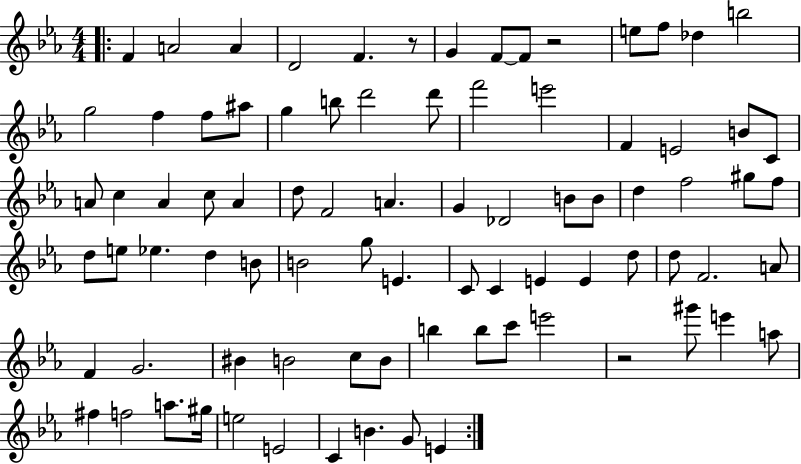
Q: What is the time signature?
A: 4/4